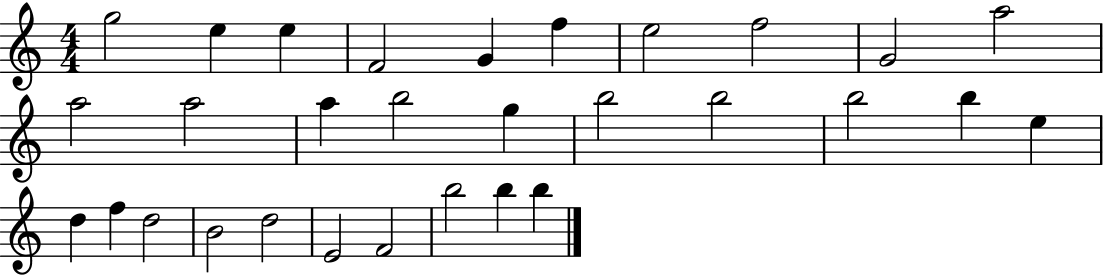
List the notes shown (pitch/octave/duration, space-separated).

G5/h E5/q E5/q F4/h G4/q F5/q E5/h F5/h G4/h A5/h A5/h A5/h A5/q B5/h G5/q B5/h B5/h B5/h B5/q E5/q D5/q F5/q D5/h B4/h D5/h E4/h F4/h B5/h B5/q B5/q